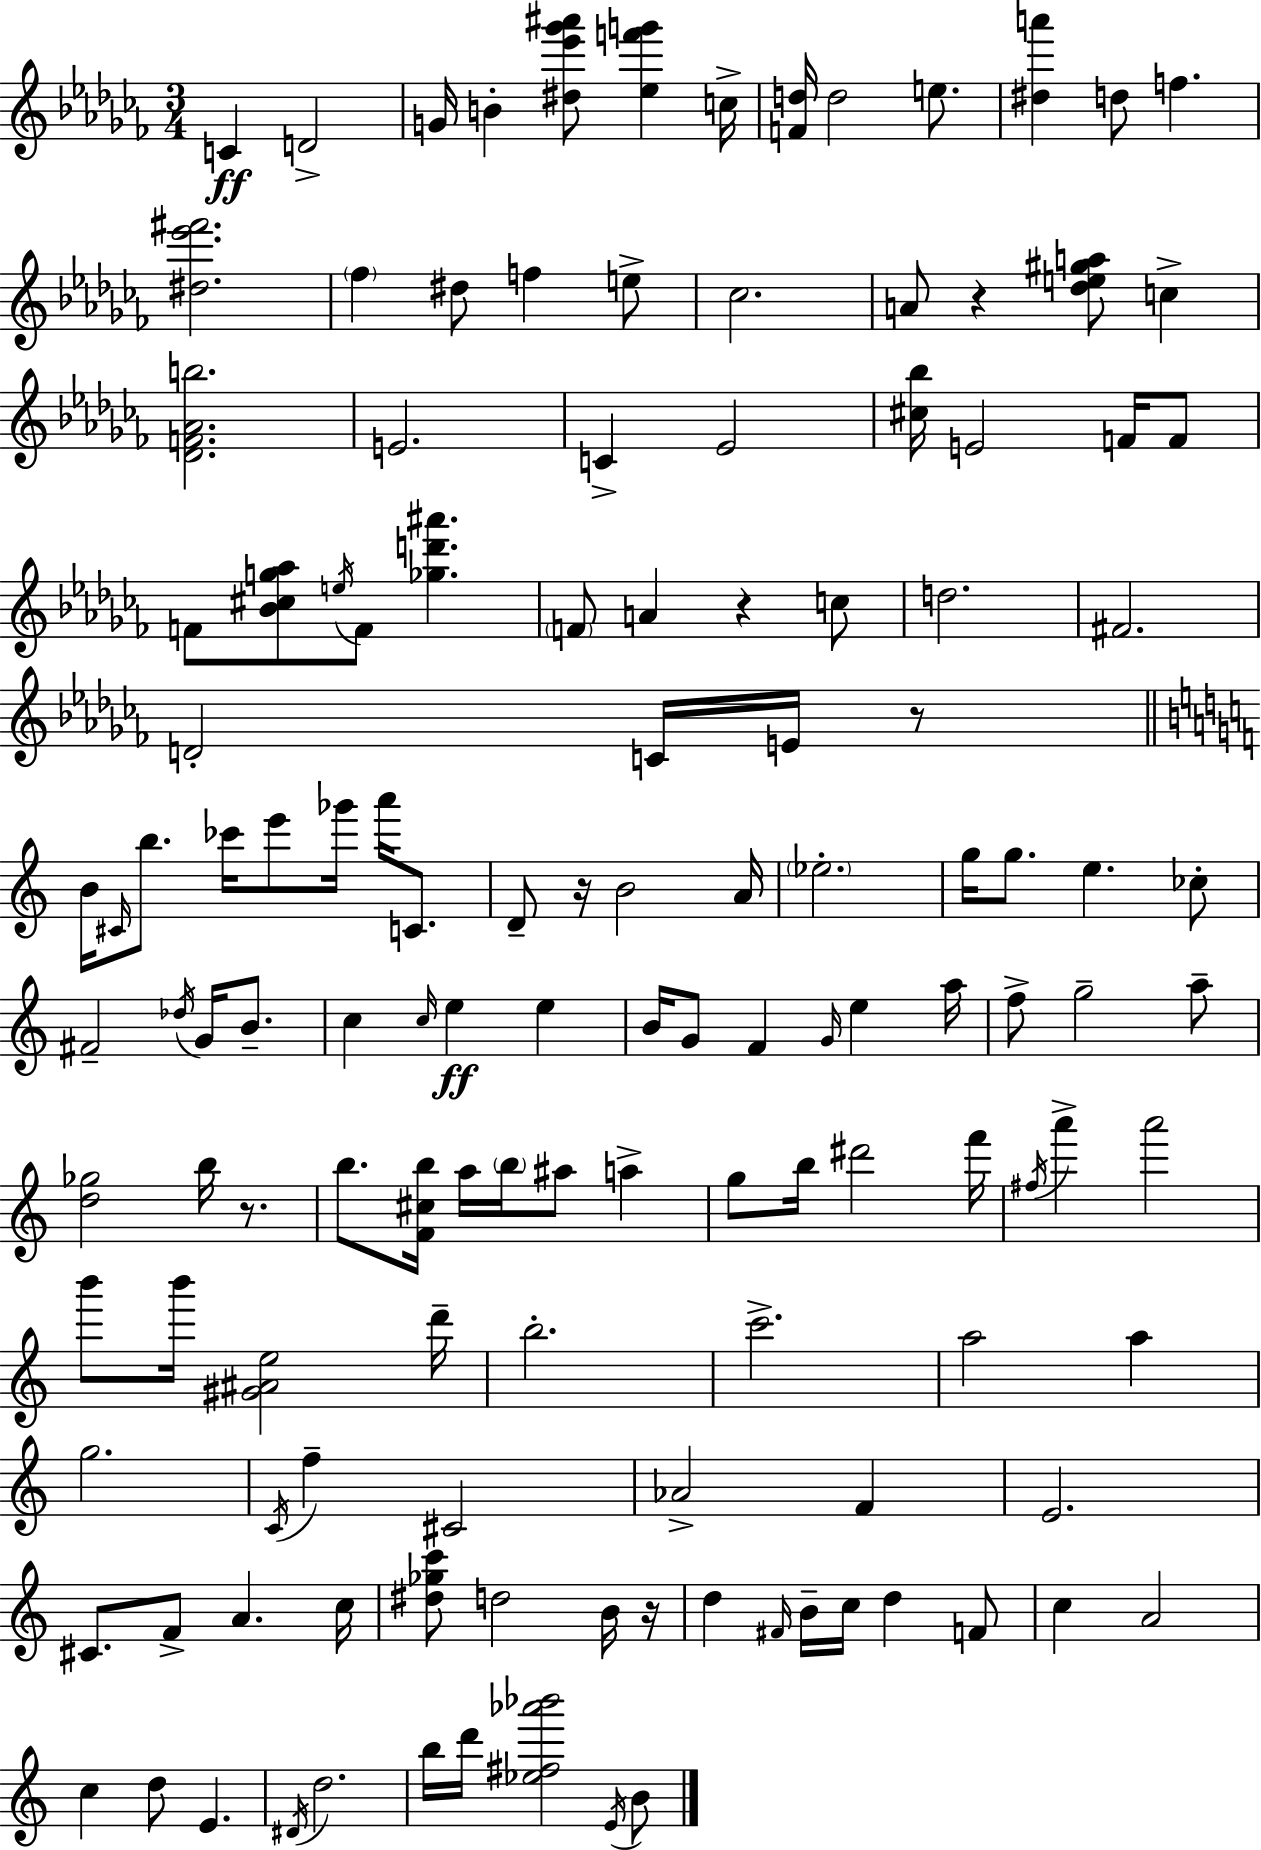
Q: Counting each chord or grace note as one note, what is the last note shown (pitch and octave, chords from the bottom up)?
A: B4